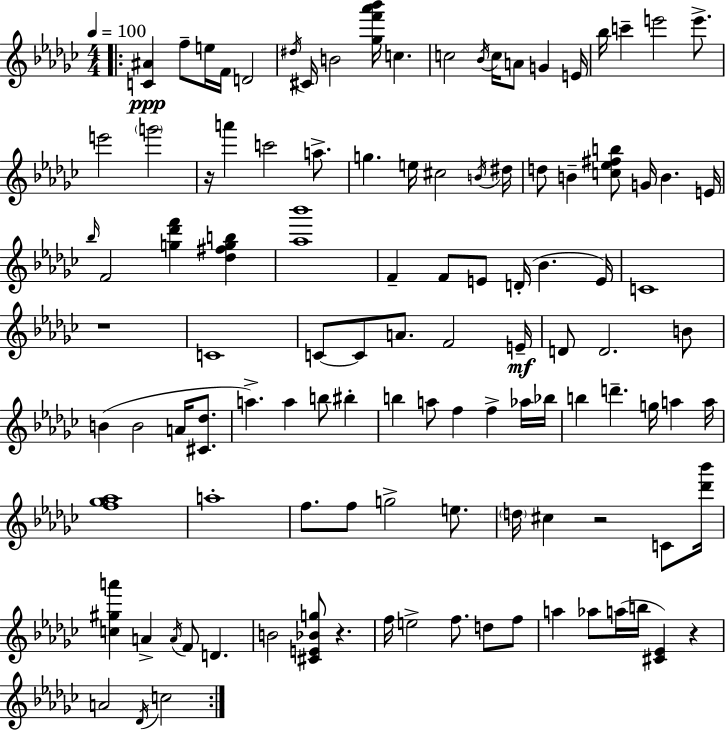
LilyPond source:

{
  \clef treble
  \numericTimeSignature
  \time 4/4
  \key ees \minor
  \tempo 4 = 100
  \repeat volta 2 { \bar ".|:" <c' ais'>4\ppp f''8-- e''16 f'16 d'2 | \acciaccatura { dis''16 } cis'16 b'2 <ges'' f''' aes''' bes'''>16 c''4. | c''2 \acciaccatura { bes'16 } c''16 a'8 g'4 e'16 | bes''16 c'''4-- e'''2 e'''8.-> | \break e'''2 \parenthesize g'''2 | r16 a'''4 c'''2 a''8.-> | g''4. e''16 cis''2 \acciaccatura { b'16 } dis''16 | d''8 b'4-- <c'' ees'' fis'' b''>8 g'16 b'4. e'16 | \break \grace { bes''16 } f'2 <g'' des''' f'''>4 <des'' fis'' g'' b''>4 | <aes'' bes'''>1 | f'4-- f'8 e'8 d'16-.( bes'4. e'16) | c'1 | \break r1 | c'1 | c'8~ c'8 a'8. f'2 e'16--\mf | d'8 d'2. b'8 | \break b'4( b'2 a'16 <cis' des''>8. | a''4.->) a''4 b''8 bis''4-. | b''4 a''8 f''4 f''4-> aes''16 bes''16 | b''4 d'''4.-- g''16 a''4 a''16 | \break <f'' ges'' aes''>1 | a''1-. | f''8. f''8 g''2-> e''8. | \parenthesize d''16 cis''4 r2 c'8 <des''' bes'''>16 | \break <c'' gis'' a'''>4 a'4-> \acciaccatura { a'16 } f'8 d'4. | b'2 <cis' e' bes' g''>8 r4. | f''16 e''2-> f''8. d''8 f''8 | a''4 aes''8 a''16( b''16 <cis' ees'>4) r4 | \break a'2 \acciaccatura { des'16 } c''2 | }
}